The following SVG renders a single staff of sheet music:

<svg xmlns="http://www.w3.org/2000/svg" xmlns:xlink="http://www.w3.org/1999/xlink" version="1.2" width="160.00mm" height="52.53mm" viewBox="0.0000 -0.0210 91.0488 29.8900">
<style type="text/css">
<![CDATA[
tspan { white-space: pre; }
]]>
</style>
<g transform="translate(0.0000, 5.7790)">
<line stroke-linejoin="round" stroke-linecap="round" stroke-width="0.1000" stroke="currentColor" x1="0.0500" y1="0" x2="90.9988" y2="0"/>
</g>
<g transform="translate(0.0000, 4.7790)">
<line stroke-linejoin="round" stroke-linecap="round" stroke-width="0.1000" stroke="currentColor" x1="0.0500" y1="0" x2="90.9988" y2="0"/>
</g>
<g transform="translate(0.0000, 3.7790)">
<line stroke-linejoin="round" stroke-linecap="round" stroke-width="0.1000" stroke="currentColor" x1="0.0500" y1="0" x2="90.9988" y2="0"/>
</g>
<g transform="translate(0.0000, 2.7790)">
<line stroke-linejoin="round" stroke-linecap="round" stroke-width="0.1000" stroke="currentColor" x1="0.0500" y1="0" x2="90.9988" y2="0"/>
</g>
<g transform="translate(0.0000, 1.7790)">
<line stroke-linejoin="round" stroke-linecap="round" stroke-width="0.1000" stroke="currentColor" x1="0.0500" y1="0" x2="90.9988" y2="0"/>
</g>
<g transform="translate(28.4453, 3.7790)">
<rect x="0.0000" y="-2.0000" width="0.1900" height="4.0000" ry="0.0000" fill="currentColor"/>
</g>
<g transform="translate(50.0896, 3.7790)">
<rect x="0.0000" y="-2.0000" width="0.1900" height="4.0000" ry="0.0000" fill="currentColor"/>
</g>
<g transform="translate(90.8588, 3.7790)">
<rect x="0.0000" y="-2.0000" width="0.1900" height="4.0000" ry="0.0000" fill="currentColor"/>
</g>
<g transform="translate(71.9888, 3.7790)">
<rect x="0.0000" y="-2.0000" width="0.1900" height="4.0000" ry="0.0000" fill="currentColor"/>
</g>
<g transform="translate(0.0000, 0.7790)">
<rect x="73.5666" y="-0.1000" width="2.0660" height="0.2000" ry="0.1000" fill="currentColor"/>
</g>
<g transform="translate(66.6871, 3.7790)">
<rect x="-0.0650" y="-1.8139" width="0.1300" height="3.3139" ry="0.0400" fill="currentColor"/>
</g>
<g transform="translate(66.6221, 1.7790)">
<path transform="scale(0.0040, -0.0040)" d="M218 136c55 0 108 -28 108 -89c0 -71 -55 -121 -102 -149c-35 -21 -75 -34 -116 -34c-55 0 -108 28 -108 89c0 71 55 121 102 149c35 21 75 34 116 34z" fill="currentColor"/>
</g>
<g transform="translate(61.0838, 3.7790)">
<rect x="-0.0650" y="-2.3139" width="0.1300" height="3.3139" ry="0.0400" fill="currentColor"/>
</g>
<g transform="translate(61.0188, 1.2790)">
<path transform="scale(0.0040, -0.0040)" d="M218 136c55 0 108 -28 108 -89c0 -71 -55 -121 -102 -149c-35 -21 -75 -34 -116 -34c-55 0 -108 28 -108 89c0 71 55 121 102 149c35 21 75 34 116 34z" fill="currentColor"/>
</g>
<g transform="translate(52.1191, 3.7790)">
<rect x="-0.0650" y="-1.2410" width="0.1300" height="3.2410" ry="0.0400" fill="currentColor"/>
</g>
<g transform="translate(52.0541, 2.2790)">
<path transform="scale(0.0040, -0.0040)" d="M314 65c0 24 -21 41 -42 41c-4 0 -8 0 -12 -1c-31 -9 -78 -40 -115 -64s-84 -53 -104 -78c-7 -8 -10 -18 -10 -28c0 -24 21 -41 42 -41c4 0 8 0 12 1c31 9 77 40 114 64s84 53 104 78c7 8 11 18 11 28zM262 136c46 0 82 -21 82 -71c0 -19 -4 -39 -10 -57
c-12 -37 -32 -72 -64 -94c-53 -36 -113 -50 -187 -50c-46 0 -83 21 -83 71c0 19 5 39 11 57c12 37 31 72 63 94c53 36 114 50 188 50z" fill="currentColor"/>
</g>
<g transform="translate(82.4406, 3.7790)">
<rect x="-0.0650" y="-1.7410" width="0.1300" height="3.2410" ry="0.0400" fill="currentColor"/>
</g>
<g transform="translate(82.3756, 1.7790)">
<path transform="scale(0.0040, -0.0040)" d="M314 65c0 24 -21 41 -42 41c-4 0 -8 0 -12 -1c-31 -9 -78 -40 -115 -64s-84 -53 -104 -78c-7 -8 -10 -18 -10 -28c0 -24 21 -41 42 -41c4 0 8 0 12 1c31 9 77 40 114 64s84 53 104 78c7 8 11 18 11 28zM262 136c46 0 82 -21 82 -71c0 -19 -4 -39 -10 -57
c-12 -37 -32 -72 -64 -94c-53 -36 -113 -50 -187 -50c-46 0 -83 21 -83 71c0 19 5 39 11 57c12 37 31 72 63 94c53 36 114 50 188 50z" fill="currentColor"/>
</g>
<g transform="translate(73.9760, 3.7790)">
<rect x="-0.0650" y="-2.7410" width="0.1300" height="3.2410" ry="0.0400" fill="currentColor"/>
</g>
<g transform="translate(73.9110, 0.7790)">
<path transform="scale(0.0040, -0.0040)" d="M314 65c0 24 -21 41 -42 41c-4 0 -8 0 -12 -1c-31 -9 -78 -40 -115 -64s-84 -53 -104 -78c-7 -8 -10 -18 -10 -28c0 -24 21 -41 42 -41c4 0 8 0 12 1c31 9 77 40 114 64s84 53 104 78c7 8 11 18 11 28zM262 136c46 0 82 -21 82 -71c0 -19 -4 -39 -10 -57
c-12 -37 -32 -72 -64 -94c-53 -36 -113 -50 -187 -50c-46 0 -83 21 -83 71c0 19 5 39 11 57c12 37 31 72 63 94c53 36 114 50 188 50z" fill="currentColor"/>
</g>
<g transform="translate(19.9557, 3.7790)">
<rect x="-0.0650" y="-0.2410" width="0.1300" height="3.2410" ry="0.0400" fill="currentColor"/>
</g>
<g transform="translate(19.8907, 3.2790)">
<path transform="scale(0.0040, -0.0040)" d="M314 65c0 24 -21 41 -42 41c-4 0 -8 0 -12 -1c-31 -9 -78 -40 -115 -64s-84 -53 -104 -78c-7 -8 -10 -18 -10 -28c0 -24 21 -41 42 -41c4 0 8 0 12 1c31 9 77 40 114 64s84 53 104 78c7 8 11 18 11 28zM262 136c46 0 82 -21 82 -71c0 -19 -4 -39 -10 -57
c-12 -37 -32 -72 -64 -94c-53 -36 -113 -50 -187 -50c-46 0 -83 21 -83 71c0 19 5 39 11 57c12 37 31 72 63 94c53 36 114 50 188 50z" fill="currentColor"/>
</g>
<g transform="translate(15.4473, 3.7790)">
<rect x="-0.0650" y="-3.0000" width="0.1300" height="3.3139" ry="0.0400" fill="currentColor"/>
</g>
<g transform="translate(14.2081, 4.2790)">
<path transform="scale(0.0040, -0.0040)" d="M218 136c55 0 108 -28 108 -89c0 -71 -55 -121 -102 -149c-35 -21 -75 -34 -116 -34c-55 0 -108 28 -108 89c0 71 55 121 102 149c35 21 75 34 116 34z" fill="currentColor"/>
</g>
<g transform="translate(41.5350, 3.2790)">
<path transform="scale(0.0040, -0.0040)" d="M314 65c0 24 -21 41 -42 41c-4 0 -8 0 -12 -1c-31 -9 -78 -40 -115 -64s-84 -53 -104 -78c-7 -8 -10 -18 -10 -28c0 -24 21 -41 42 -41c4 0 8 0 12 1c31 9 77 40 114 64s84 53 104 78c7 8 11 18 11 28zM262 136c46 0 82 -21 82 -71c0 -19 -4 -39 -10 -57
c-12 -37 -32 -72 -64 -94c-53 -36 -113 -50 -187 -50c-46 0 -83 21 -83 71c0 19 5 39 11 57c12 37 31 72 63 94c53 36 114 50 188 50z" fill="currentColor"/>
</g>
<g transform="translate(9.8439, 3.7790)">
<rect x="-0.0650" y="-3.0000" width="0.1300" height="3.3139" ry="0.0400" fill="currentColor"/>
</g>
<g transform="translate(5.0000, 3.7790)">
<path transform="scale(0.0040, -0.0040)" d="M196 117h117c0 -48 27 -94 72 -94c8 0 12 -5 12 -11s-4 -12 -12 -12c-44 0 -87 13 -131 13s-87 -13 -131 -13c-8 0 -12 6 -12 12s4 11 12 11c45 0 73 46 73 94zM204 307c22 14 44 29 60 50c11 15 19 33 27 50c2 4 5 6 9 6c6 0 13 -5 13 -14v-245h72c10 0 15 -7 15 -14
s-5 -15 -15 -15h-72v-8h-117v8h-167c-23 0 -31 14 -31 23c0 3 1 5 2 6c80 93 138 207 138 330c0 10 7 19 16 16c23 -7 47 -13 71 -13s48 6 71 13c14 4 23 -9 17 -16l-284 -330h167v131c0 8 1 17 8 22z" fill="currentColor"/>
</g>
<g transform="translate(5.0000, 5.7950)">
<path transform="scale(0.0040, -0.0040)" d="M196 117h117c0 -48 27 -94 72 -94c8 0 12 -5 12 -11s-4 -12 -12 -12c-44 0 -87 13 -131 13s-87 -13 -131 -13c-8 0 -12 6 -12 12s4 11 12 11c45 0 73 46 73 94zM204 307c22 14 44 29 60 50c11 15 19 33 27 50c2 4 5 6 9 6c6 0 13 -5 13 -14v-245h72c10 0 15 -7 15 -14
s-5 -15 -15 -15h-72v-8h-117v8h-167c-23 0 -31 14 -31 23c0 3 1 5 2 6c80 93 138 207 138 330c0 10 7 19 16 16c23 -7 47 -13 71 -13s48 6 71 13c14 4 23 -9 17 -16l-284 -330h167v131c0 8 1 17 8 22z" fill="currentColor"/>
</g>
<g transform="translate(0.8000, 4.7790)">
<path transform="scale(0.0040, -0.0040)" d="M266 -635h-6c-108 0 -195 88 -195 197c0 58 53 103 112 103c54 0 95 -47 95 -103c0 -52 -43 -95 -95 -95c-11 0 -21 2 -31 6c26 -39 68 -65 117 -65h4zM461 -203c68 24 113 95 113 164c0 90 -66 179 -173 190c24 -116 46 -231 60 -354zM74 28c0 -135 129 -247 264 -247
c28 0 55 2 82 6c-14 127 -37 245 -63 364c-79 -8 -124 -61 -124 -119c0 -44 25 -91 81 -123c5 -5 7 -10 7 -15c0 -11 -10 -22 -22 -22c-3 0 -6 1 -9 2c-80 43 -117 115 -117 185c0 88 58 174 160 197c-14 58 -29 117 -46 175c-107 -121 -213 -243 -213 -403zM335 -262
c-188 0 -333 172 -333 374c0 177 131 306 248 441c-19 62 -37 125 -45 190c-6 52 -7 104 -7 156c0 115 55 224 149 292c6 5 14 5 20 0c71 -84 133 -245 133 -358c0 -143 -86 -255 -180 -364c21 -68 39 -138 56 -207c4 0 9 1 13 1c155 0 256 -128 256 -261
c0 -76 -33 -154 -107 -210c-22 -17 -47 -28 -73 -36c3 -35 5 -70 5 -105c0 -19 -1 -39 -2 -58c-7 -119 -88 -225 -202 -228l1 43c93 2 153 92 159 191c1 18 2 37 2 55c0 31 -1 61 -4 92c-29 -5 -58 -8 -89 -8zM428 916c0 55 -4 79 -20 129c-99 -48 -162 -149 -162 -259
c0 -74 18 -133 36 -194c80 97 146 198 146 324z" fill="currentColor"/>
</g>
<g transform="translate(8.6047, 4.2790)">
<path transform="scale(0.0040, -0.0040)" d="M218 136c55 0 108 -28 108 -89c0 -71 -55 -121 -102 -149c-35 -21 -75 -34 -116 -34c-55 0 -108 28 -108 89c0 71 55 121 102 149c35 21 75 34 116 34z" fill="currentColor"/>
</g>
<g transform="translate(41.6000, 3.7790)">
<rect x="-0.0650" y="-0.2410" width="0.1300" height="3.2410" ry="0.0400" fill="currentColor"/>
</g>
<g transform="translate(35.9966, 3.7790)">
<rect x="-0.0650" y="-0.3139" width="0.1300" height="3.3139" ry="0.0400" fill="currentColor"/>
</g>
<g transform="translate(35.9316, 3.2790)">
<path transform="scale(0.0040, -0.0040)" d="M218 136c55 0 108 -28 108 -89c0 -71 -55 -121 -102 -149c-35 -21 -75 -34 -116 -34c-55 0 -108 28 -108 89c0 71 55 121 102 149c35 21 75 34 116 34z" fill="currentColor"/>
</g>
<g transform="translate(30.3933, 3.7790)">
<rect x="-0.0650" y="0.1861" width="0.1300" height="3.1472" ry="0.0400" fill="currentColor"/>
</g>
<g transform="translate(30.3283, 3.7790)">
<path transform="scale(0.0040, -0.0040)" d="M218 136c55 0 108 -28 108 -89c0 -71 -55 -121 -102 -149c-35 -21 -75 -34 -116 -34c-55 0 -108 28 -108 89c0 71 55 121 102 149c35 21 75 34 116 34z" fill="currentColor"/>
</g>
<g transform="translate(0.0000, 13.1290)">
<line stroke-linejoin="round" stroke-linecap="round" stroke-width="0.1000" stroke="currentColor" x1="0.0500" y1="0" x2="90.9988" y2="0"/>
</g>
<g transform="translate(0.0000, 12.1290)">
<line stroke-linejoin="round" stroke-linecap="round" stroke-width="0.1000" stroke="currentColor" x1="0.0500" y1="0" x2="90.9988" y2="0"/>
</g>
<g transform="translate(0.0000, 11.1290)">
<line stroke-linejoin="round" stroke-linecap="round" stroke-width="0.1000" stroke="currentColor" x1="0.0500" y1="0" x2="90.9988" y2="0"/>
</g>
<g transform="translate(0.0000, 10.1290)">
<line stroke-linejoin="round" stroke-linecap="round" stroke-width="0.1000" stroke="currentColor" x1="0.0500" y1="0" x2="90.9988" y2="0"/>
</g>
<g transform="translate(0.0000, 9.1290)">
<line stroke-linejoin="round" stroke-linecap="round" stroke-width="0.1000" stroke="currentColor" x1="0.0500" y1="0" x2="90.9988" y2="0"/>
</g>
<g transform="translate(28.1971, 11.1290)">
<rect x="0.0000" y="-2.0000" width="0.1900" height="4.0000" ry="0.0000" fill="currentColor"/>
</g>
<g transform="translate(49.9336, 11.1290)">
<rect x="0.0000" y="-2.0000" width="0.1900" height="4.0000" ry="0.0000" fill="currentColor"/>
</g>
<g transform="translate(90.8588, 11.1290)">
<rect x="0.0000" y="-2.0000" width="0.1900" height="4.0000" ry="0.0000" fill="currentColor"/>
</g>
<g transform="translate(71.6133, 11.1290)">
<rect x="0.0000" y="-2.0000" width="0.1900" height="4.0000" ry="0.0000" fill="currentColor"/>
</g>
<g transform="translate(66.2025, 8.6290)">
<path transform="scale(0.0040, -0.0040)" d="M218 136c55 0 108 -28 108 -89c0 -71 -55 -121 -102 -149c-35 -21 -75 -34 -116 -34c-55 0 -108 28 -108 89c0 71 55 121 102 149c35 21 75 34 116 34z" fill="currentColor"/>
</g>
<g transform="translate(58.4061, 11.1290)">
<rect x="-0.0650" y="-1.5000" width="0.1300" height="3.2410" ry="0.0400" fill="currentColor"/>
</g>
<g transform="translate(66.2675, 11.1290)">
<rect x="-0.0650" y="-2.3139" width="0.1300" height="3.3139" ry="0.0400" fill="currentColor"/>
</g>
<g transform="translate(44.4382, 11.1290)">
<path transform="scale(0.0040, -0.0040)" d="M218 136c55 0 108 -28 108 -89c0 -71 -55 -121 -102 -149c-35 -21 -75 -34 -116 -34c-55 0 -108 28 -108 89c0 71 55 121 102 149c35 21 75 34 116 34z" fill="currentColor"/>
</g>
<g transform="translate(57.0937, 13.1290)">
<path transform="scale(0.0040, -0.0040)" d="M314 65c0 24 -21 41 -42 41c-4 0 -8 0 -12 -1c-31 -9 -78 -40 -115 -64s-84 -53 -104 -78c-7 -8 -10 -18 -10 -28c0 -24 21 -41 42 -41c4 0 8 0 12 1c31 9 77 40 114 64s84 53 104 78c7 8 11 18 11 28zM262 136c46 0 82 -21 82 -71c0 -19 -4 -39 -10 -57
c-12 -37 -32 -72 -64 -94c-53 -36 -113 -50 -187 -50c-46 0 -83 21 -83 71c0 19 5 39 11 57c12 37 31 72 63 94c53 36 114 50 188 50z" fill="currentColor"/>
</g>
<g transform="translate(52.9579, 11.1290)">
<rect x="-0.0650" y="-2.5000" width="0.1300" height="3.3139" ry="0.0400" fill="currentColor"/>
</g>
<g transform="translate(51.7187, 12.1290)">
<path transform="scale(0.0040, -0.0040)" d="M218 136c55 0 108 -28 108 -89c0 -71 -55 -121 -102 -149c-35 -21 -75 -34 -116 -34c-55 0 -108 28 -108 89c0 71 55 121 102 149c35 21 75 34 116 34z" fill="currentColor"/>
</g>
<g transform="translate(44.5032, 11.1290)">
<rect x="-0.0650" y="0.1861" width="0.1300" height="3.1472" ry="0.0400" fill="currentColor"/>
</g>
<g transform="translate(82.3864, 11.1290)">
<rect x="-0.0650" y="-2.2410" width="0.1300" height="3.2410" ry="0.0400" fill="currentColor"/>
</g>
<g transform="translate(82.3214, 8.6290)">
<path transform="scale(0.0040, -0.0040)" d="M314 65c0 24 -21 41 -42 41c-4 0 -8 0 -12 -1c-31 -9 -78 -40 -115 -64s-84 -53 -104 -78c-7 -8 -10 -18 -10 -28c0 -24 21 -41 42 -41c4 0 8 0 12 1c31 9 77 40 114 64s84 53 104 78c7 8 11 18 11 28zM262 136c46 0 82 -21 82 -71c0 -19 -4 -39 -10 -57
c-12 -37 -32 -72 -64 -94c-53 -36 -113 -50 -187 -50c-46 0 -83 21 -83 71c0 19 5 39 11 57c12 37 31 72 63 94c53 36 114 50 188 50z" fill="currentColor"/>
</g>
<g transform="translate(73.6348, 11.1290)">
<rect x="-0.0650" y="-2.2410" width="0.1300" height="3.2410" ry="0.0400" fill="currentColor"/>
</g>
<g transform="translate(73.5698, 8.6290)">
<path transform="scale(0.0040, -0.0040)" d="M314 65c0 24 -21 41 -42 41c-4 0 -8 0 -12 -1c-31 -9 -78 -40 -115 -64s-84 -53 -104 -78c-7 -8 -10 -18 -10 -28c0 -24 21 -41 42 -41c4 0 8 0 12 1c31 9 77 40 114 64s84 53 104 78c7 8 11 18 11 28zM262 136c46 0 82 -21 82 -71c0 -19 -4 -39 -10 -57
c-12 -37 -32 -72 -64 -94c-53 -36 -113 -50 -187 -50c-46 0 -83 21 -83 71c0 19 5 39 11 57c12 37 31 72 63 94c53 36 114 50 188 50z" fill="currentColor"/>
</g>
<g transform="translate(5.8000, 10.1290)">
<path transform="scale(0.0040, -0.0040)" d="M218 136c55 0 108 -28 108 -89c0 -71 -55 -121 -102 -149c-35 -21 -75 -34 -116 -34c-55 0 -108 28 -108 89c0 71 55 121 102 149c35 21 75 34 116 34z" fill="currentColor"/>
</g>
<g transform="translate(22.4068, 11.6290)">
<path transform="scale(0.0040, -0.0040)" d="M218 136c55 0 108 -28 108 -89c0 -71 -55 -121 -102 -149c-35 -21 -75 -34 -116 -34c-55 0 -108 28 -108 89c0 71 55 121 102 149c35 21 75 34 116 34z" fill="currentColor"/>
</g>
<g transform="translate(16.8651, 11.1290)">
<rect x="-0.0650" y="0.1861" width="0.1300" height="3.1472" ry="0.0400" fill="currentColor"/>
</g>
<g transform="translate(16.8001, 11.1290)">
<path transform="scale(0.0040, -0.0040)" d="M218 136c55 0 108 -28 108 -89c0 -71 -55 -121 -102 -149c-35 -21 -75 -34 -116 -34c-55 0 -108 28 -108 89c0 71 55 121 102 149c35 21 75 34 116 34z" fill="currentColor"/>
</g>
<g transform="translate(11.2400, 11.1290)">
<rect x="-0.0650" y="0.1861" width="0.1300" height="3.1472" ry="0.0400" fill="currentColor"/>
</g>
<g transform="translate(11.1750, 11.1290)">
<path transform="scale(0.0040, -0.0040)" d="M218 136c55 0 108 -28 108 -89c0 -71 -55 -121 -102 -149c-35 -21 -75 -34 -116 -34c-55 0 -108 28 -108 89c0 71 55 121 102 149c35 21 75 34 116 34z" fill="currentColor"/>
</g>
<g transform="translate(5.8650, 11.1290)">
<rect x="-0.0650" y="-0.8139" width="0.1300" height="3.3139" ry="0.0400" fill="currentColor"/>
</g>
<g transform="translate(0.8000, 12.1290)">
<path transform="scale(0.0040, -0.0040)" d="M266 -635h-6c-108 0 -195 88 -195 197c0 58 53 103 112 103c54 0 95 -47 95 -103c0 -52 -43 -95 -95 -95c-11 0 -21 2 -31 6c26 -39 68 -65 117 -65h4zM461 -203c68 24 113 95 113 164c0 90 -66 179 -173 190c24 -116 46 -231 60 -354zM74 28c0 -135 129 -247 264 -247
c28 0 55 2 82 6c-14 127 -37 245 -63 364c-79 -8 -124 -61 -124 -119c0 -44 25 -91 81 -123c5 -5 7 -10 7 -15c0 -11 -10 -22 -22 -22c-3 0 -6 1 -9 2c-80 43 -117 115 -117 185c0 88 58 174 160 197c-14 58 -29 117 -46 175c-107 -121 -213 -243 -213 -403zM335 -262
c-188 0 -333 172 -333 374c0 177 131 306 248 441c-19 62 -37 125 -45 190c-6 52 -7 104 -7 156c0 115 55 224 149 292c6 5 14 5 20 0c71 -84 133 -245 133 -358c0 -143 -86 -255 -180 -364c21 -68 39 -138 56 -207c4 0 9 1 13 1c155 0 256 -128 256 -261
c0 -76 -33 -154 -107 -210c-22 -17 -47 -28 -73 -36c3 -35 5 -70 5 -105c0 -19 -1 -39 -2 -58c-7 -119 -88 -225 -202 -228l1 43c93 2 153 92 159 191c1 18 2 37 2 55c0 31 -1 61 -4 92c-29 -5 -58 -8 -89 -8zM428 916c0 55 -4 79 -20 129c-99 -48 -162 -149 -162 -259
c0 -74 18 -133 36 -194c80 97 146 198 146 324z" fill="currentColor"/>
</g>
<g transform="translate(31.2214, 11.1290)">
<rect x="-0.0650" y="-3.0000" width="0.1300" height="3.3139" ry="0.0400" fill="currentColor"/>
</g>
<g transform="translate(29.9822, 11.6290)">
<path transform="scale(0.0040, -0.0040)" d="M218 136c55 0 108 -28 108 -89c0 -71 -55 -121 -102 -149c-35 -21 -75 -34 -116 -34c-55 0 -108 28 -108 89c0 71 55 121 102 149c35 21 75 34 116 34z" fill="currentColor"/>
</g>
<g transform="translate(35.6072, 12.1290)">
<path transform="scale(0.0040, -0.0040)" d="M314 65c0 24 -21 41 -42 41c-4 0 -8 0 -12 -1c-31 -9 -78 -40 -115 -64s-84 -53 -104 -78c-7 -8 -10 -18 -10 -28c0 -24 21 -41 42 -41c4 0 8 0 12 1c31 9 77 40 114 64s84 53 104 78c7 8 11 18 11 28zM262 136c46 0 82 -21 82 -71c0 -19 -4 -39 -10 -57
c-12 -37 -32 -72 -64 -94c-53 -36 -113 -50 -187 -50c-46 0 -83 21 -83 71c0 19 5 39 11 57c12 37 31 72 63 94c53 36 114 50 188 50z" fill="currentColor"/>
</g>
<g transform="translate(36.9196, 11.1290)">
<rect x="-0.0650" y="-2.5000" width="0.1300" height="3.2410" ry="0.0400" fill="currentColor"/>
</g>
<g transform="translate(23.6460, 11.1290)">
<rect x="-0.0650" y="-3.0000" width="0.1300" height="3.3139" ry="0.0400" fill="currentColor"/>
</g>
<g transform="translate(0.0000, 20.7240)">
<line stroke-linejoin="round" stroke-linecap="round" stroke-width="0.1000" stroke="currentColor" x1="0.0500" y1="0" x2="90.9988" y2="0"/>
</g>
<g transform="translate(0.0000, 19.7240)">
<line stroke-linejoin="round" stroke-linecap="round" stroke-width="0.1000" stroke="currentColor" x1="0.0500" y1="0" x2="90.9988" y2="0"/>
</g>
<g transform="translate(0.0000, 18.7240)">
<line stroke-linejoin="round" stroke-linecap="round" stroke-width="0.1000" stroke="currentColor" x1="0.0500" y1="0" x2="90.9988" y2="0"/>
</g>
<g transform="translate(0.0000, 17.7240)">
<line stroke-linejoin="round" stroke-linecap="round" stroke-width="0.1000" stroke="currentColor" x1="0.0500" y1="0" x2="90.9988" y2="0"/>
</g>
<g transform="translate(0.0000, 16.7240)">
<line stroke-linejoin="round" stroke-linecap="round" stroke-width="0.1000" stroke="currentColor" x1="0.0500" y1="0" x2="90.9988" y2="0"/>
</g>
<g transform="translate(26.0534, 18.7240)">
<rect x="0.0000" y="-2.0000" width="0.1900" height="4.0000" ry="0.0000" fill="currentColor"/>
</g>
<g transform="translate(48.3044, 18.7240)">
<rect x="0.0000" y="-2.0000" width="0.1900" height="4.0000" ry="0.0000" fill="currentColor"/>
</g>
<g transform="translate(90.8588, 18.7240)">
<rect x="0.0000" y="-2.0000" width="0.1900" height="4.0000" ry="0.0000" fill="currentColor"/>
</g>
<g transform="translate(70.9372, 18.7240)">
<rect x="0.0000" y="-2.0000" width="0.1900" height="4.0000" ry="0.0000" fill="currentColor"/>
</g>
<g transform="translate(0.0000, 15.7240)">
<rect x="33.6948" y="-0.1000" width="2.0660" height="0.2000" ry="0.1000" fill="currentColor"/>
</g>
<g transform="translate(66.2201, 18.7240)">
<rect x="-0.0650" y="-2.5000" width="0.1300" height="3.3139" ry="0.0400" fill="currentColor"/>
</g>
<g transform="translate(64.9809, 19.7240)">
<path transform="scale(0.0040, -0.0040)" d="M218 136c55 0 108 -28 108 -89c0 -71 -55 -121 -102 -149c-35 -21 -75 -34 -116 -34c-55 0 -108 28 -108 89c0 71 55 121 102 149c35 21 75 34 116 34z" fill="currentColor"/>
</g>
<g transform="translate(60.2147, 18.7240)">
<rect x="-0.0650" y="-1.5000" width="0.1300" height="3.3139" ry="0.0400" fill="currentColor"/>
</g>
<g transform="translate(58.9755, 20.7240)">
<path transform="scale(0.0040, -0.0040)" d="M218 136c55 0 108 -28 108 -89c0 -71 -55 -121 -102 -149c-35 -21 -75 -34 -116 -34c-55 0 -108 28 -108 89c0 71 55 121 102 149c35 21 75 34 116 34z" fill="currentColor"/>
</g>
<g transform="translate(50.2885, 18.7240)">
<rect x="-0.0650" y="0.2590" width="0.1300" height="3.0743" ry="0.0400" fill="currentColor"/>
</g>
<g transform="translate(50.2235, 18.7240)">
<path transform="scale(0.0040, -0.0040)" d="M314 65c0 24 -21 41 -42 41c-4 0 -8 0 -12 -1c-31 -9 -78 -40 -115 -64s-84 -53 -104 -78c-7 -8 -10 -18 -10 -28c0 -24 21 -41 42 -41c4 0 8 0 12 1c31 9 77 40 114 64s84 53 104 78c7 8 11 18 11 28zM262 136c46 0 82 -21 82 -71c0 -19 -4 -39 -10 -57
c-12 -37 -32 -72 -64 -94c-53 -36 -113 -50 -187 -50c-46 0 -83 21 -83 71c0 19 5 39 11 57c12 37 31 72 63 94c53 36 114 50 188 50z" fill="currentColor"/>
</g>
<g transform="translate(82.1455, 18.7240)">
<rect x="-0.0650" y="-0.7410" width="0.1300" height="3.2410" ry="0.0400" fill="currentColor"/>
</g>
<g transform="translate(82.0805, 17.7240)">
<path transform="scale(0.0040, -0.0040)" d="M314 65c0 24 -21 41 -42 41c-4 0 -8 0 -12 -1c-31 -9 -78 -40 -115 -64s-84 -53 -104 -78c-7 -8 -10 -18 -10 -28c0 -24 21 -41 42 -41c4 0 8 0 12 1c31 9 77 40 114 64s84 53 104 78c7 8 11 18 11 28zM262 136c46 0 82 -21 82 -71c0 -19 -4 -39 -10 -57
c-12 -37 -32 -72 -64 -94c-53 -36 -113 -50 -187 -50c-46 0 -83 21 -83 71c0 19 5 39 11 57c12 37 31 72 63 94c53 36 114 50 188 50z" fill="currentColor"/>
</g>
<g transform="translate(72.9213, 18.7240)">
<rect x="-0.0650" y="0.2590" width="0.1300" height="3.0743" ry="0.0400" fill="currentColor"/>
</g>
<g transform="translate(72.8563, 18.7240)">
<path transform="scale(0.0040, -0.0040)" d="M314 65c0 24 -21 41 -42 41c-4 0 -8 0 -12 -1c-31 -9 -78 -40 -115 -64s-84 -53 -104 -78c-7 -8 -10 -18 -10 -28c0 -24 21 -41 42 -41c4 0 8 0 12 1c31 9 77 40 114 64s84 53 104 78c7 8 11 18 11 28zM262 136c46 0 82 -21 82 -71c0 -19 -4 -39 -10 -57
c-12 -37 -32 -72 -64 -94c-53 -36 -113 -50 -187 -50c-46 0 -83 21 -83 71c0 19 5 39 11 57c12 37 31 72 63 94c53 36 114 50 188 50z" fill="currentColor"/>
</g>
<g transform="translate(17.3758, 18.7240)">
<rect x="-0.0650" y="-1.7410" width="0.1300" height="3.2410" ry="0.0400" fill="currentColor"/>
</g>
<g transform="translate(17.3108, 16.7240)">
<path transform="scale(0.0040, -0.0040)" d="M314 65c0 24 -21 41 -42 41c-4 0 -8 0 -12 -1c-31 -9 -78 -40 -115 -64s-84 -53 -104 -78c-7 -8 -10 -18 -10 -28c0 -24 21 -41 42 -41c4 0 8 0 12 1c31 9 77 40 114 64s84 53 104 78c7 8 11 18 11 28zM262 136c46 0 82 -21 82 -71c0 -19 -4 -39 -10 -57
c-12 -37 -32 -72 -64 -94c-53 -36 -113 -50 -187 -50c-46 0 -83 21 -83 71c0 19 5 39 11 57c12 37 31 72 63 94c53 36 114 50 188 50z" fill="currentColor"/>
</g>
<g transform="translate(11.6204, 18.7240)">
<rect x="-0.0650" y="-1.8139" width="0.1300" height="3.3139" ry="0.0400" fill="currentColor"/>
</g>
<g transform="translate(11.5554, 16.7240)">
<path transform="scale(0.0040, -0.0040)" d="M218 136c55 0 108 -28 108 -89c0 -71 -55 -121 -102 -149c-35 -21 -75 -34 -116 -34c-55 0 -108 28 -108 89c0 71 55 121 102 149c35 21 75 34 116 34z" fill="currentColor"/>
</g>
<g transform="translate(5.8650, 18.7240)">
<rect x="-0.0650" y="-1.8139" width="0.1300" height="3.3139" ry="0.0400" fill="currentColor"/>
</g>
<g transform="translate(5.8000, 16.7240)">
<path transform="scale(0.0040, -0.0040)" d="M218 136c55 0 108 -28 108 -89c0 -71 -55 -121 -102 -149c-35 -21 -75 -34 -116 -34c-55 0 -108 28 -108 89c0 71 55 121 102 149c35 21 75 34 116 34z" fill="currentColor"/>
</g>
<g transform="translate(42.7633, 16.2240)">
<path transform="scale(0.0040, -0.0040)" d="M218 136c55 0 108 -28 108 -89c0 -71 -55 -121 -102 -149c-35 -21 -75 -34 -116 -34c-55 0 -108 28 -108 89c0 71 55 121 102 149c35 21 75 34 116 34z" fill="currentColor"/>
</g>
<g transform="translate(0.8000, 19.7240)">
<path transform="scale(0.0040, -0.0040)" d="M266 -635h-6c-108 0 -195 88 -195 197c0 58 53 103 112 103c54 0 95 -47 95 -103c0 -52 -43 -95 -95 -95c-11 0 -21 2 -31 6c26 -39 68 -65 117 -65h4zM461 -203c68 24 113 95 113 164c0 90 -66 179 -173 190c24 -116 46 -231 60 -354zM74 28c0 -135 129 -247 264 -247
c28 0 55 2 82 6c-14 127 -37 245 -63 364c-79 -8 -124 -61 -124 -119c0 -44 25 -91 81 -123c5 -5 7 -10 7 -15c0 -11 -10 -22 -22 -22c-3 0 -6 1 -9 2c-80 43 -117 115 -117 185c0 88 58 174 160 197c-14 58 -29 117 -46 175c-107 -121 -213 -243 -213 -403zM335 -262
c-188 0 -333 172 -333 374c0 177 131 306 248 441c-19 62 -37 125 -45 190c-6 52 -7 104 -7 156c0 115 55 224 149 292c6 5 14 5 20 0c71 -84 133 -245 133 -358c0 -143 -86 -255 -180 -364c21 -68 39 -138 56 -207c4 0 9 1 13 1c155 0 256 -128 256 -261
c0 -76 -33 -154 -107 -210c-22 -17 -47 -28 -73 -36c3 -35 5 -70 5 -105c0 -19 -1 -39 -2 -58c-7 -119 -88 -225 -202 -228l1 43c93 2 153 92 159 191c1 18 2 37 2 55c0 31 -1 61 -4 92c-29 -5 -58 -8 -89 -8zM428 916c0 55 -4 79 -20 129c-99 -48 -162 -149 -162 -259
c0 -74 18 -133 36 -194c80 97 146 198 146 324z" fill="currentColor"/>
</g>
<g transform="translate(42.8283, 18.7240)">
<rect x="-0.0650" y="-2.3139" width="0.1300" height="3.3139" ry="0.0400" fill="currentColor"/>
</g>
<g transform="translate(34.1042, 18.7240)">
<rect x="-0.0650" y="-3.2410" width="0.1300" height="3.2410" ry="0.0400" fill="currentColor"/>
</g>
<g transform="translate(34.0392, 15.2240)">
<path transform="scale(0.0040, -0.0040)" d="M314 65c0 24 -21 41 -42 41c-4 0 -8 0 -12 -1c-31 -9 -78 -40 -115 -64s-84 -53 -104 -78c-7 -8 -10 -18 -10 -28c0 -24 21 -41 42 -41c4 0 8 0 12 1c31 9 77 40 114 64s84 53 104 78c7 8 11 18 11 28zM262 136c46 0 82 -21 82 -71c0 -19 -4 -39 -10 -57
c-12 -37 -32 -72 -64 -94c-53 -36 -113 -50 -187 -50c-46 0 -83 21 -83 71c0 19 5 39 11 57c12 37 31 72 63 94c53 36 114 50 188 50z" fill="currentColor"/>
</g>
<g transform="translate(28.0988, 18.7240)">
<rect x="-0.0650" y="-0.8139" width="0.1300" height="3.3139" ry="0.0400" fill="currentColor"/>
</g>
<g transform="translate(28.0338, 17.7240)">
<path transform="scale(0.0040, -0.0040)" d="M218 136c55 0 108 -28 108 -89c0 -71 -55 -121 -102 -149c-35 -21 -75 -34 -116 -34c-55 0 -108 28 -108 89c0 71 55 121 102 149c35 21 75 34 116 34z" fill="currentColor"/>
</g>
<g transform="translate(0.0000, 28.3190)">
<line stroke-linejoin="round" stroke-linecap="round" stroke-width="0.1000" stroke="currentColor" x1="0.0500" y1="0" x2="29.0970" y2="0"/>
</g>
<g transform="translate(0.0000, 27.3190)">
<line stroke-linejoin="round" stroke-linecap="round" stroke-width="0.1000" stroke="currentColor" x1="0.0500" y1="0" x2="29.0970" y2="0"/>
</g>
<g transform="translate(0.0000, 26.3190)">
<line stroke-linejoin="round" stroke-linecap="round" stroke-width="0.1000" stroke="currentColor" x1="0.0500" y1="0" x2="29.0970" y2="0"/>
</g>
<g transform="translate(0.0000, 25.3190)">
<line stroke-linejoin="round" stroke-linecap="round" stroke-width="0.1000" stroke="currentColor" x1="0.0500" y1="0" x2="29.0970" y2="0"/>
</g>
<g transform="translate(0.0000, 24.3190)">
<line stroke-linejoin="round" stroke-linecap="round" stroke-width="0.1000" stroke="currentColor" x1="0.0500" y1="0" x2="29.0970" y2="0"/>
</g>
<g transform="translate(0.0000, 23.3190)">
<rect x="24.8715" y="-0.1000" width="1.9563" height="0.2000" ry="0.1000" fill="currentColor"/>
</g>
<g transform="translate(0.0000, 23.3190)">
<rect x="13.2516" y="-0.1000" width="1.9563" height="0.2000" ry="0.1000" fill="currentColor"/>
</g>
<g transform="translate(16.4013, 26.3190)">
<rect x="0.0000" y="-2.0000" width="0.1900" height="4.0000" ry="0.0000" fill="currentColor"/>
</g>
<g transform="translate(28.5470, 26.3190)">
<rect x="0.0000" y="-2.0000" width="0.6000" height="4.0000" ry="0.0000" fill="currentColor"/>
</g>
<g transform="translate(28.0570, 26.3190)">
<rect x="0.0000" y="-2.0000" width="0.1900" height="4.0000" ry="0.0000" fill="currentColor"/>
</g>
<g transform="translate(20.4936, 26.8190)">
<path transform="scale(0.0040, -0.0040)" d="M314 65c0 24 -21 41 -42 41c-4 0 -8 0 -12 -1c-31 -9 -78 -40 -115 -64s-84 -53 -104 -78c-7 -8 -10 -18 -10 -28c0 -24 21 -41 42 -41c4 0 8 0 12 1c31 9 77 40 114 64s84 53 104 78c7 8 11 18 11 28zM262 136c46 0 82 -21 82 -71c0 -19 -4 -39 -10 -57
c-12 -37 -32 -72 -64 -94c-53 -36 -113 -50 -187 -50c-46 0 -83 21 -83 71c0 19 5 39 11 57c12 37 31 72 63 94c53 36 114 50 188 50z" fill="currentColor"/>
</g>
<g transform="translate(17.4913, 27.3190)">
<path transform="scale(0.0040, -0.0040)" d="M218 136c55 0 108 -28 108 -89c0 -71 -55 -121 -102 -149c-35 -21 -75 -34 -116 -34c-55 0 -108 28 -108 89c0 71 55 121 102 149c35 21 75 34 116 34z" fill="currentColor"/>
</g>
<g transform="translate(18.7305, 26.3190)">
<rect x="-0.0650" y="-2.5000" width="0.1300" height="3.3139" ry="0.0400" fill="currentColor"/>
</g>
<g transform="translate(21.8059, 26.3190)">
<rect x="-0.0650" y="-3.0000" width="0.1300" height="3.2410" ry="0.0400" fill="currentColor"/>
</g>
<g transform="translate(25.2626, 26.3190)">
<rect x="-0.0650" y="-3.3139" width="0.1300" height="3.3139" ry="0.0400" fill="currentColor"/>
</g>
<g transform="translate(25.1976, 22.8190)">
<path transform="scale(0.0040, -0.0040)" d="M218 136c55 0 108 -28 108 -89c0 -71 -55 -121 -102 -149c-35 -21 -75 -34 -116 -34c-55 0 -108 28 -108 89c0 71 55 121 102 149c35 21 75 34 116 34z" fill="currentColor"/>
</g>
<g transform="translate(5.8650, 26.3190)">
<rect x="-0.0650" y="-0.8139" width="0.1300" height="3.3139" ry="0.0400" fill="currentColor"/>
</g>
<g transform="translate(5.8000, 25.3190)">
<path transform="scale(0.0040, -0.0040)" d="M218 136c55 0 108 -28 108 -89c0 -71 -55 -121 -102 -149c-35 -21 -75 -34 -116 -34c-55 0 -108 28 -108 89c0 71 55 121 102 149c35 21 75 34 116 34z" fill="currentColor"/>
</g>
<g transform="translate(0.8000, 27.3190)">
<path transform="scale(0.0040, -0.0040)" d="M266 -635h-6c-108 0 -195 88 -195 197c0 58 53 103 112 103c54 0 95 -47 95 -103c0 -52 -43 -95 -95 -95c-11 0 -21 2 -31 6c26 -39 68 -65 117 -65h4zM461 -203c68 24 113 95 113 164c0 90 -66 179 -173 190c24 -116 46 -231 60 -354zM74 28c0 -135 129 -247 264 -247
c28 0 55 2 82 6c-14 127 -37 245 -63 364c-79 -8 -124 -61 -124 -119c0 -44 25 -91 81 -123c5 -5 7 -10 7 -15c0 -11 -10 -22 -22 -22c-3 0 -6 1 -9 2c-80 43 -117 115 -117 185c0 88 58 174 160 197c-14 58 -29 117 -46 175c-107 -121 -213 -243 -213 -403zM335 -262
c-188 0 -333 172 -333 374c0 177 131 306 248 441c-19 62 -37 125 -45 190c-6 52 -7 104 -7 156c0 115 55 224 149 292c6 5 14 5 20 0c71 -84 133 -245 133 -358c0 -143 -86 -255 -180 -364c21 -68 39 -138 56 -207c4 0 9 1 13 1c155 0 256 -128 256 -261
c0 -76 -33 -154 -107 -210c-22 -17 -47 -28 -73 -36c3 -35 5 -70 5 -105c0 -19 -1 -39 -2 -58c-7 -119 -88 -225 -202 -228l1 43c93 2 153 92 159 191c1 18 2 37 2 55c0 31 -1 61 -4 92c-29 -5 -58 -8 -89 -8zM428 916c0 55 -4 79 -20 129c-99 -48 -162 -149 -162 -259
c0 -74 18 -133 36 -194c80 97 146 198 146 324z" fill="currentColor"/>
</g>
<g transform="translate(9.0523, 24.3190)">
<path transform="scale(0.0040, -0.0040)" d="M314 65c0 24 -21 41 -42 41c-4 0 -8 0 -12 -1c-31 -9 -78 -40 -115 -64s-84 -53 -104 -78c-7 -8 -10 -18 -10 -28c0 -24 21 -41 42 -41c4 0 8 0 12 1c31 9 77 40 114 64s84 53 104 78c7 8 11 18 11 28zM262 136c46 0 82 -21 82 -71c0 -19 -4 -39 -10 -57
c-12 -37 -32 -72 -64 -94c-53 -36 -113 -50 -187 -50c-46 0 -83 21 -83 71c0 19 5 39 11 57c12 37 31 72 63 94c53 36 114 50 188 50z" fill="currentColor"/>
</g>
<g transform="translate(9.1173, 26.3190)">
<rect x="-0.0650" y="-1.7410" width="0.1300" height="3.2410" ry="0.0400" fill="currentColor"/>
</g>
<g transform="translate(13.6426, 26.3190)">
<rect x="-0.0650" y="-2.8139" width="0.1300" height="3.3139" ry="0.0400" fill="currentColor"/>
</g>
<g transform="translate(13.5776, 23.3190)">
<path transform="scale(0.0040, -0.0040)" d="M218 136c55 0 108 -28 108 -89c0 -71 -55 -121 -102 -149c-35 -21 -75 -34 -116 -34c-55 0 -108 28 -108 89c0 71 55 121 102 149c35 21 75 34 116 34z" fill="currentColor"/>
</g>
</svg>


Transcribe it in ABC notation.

X:1
T:
M:4/4
L:1/8
K:C
A2 A2 c4 | B2 c2 c4 | e4 g2 f2 | a4 f4 |
d2 B2 B2 A2 | A2 G4 B2 | G2 E4 g2 | g4 g4 |
f2 f2 f4 | d2 b4 g2 | B4 E2 G2 | B4 d4 |
d2 f4 a2 | G2 A4 b2 |]